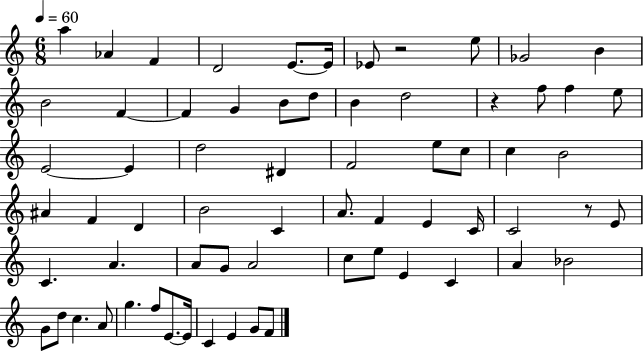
{
  \clef treble
  \numericTimeSignature
  \time 6/8
  \key c \major
  \tempo 4 = 60
  a''4 aes'4 f'4 | d'2 e'8.~ e'16 | ees'8 r2 e''8 | ges'2 b'4 | \break b'2 f'4~ | f'4 g'4 b'8 d''8 | b'4 d''2 | r4 f''8 f''4 e''8 | \break e'2~ e'4 | d''2 dis'4 | f'2 e''8 c''8 | c''4 b'2 | \break ais'4 f'4 d'4 | b'2 c'4 | a'8. f'4 e'4 c'16 | c'2 r8 e'8 | \break c'4. a'4. | a'8 g'8 a'2 | c''8 e''8 e'4 c'4 | a'4 bes'2 | \break g'8 d''8 c''4. a'8 | g''4. f''8 e'8.~ e'16 | c'4 e'4 g'8 f'8 | \bar "|."
}